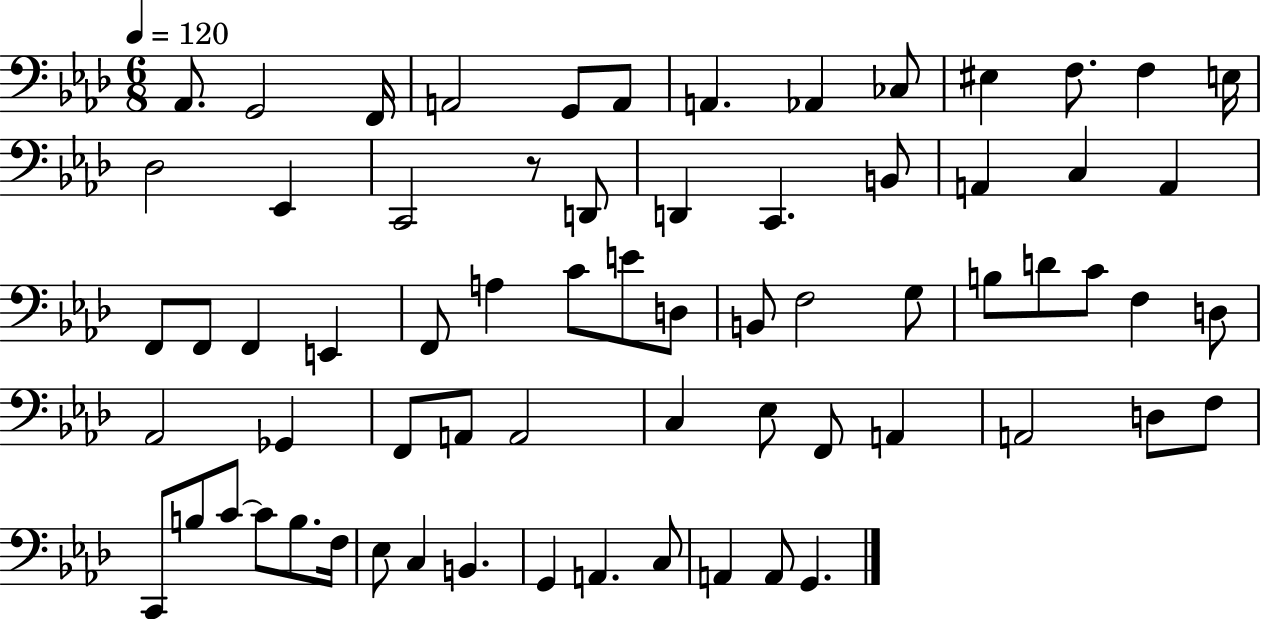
Ab2/e. G2/h F2/s A2/h G2/e A2/e A2/q. Ab2/q Cb3/e E#3/q F3/e. F3/q E3/s Db3/h Eb2/q C2/h R/e D2/e D2/q C2/q. B2/e A2/q C3/q A2/q F2/e F2/e F2/q E2/q F2/e A3/q C4/e E4/e D3/e B2/e F3/h G3/e B3/e D4/e C4/e F3/q D3/e Ab2/h Gb2/q F2/e A2/e A2/h C3/q Eb3/e F2/e A2/q A2/h D3/e F3/e C2/e B3/e C4/e C4/e B3/e. F3/s Eb3/e C3/q B2/q. G2/q A2/q. C3/e A2/q A2/e G2/q.